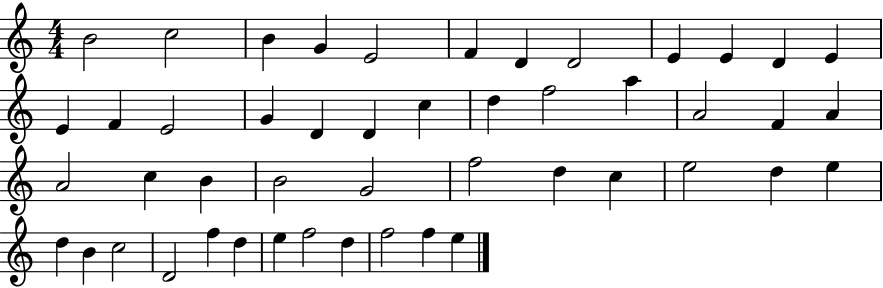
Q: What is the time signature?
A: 4/4